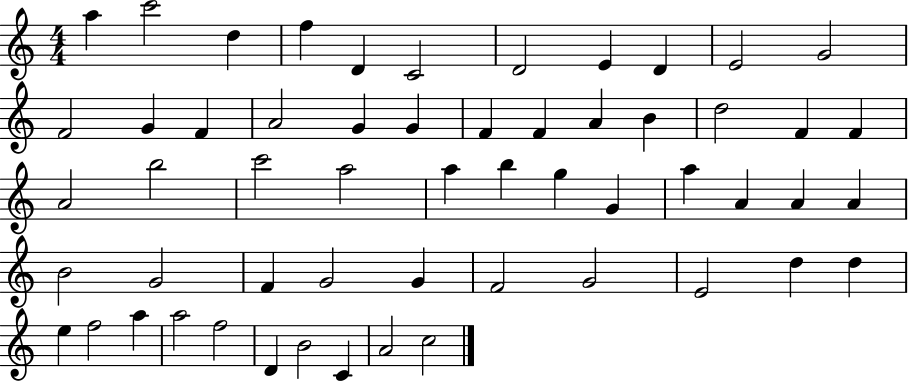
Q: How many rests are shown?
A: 0